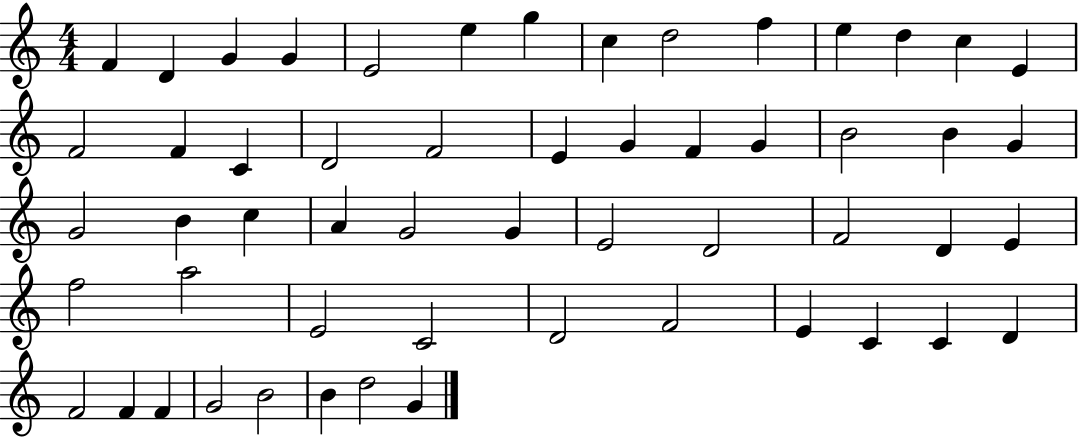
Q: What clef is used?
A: treble